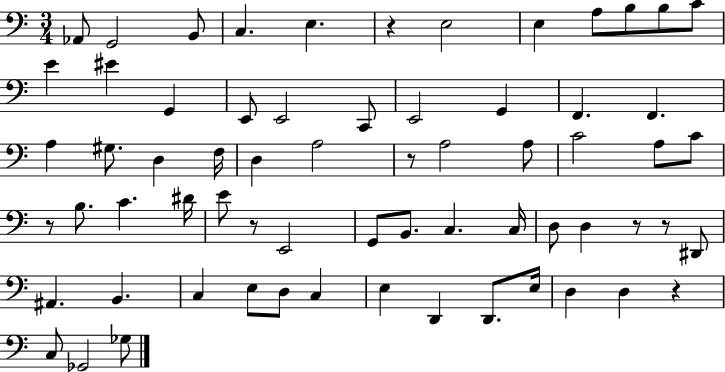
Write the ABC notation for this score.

X:1
T:
M:3/4
L:1/8
K:C clef=bass
_A,, G,,4 B,, | C,3 E,3 | z2 E,4 | E,2 A, B, B, C |
E2 ^E2 G,,2 | E,, E,,4 C,, | E,,4 G,,2 | F,,3 F,,3 |
A,2 ^G,3/2 D,2 F,/2 | D,2 A,4 | z A,4 A, | C4 A, C |
z B,3/2 C3 ^D/2 | E z E,,4 | G,, B,,3/2 C,3 C,/2 | D, D,2 z z ^D,, |
^A,,3 B,,3 | C,2 E, D, C,2 | E,2 D,,2 D,,3/2 E,/2 | D,2 D,2 z2 |
C, _G,,4 _G, |]